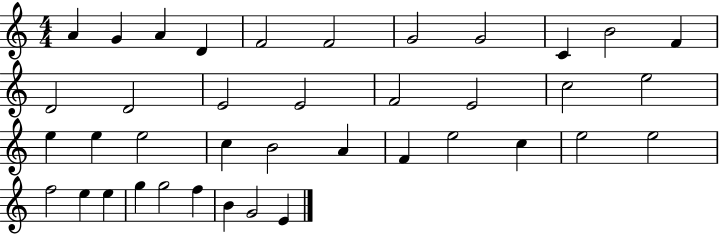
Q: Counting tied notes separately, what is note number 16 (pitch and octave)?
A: F4